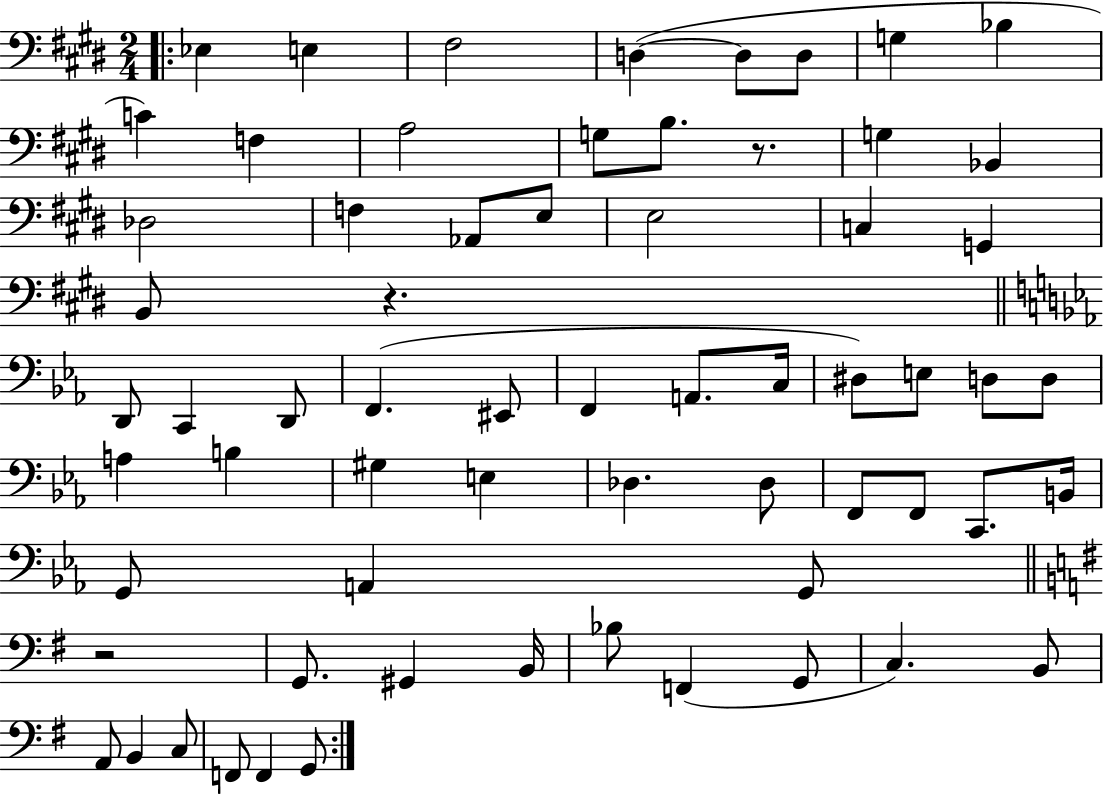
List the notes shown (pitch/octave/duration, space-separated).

Eb3/q E3/q F#3/h D3/q D3/e D3/e G3/q Bb3/q C4/q F3/q A3/h G3/e B3/e. R/e. G3/q Bb2/q Db3/h F3/q Ab2/e E3/e E3/h C3/q G2/q B2/e R/q. D2/e C2/q D2/e F2/q. E#2/e F2/q A2/e. C3/s D#3/e E3/e D3/e D3/e A3/q B3/q G#3/q E3/q Db3/q. Db3/e F2/e F2/e C2/e. B2/s G2/e A2/q G2/e R/h G2/e. G#2/q B2/s Bb3/e F2/q G2/e C3/q. B2/e A2/e B2/q C3/e F2/e F2/q G2/e